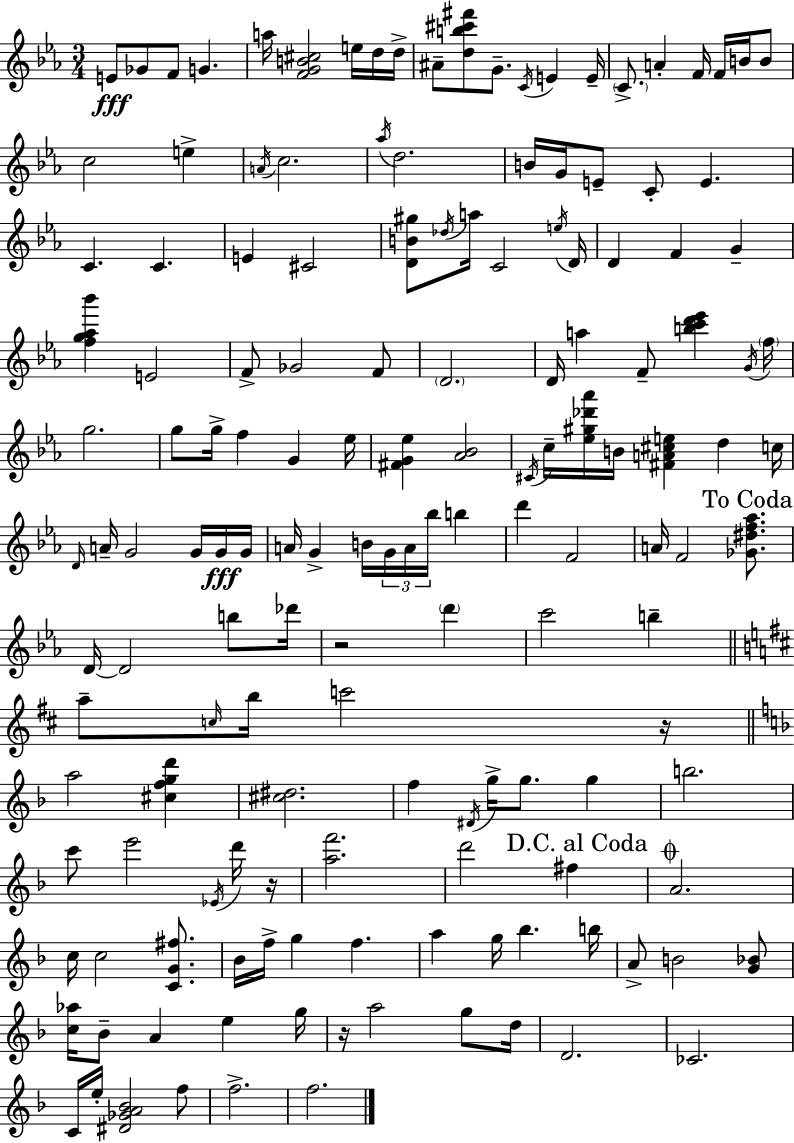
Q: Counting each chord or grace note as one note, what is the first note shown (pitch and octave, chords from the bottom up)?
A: E4